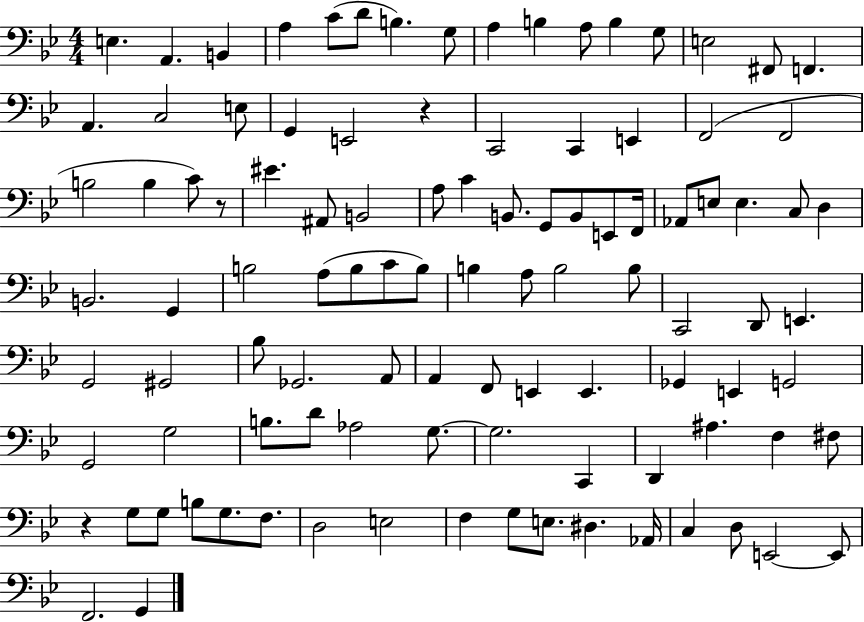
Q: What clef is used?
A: bass